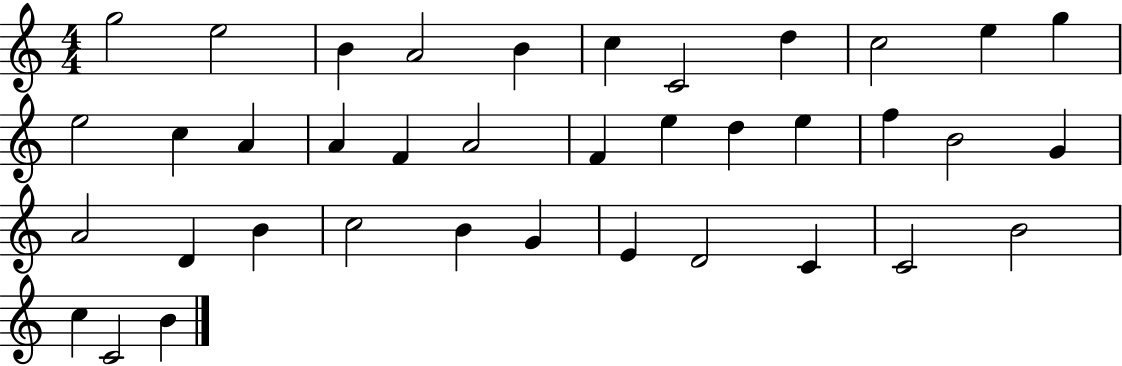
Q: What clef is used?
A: treble